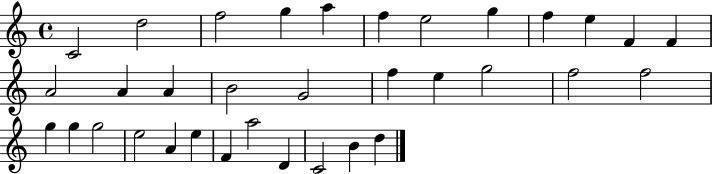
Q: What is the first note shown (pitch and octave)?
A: C4